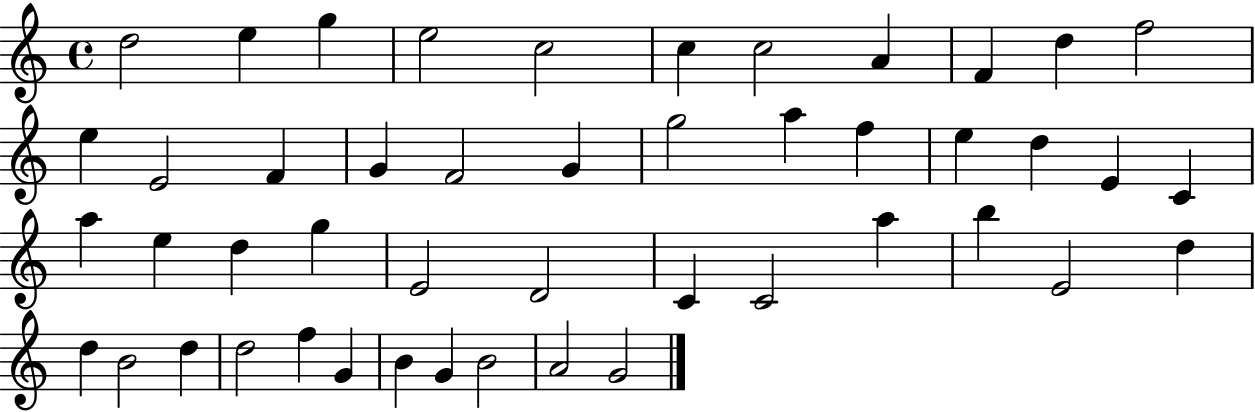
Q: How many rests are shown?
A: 0